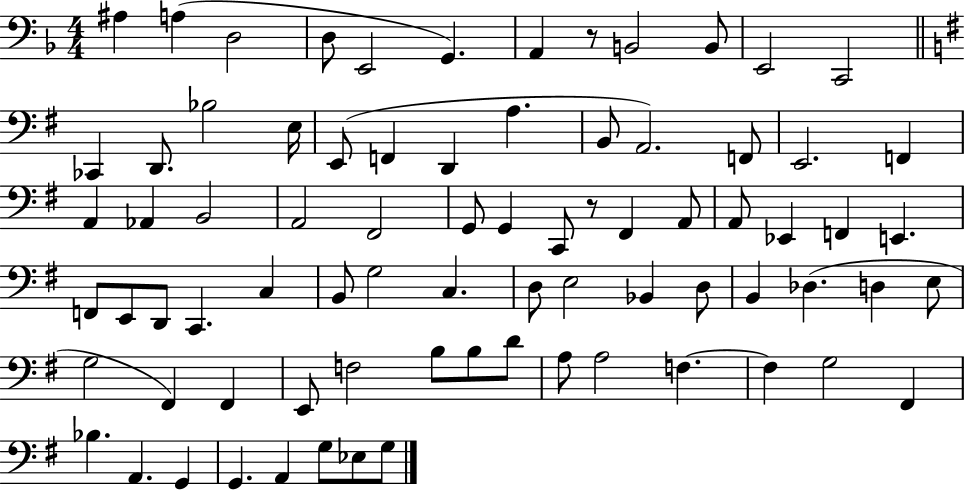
A#3/q A3/q D3/h D3/e E2/h G2/q. A2/q R/e B2/h B2/e E2/h C2/h Cb2/q D2/e. Bb3/h E3/s E2/e F2/q D2/q A3/q. B2/e A2/h. F2/e E2/h. F2/q A2/q Ab2/q B2/h A2/h F#2/h G2/e G2/q C2/e R/e F#2/q A2/e A2/e Eb2/q F2/q E2/q. F2/e E2/e D2/e C2/q. C3/q B2/e G3/h C3/q. D3/e E3/h Bb2/q D3/e B2/q Db3/q. D3/q E3/e G3/h F#2/q F#2/q E2/e F3/h B3/e B3/e D4/e A3/e A3/h F3/q. F3/q G3/h F#2/q Bb3/q. A2/q. G2/q G2/q. A2/q G3/e Eb3/e G3/e